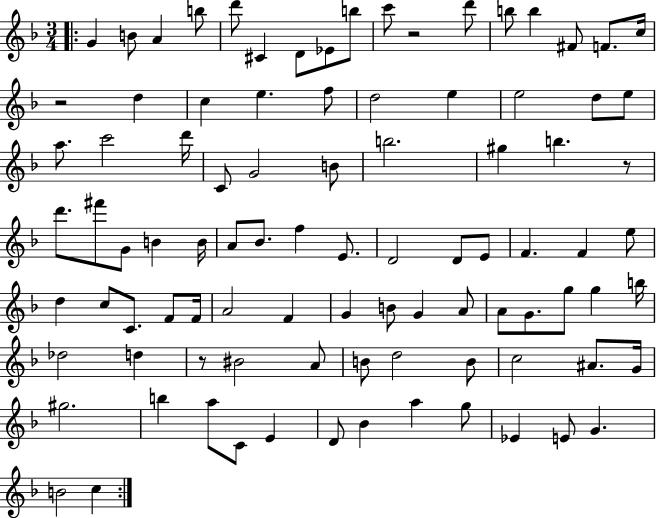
{
  \clef treble
  \numericTimeSignature
  \time 3/4
  \key f \major
  \repeat volta 2 { \bar ".|:" g'4 b'8 a'4 b''8 | d'''8 cis'4 d'8 ees'8 b''8 | c'''8 r2 d'''8 | b''8 b''4 fis'8 f'8. c''16 | \break r2 d''4 | c''4 e''4. f''8 | d''2 e''4 | e''2 d''8 e''8 | \break a''8. c'''2 d'''16 | c'8 g'2 b'8 | b''2. | gis''4 b''4. r8 | \break d'''8. fis'''8 g'8 b'4 b'16 | a'8 bes'8. f''4 e'8. | d'2 d'8 e'8 | f'4. f'4 e''8 | \break d''4 c''8 c'8. f'8 f'16 | a'2 f'4 | g'4 b'8 g'4 a'8 | a'8 g'8. g''8 g''4 b''16 | \break des''2 d''4 | r8 bis'2 a'8 | b'8 d''2 b'8 | c''2 ais'8. g'16 | \break gis''2. | b''4 a''8 c'8 e'4 | d'8 bes'4 a''4 g''8 | ees'4 e'8 g'4. | \break b'2 c''4 | }
}